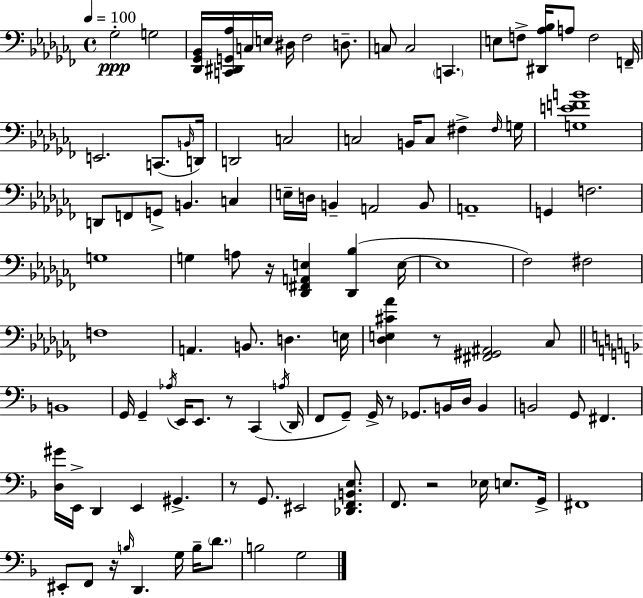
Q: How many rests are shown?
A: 7